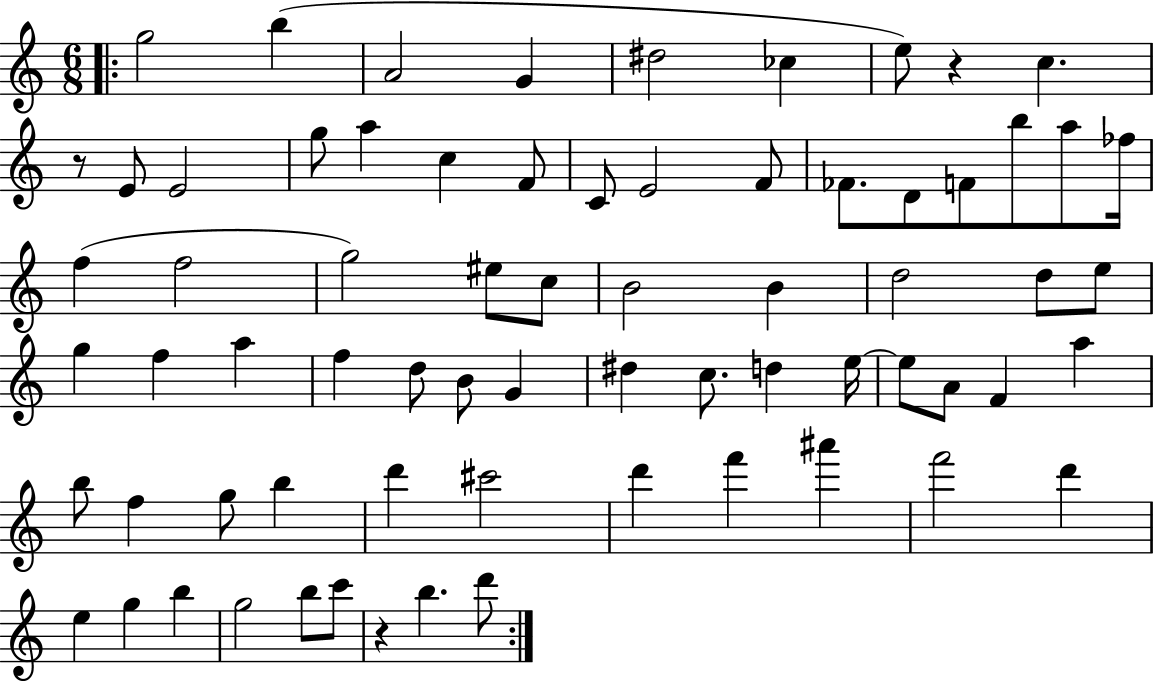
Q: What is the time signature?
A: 6/8